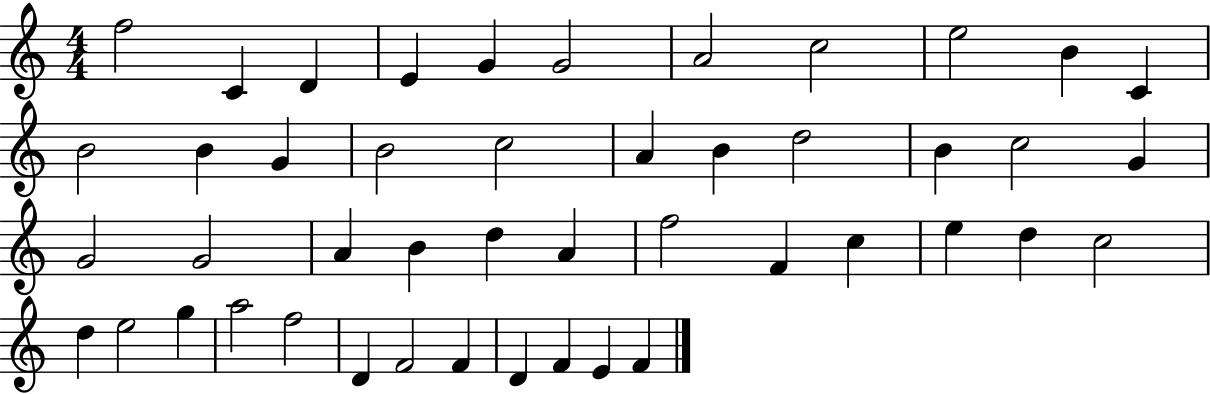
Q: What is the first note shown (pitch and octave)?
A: F5